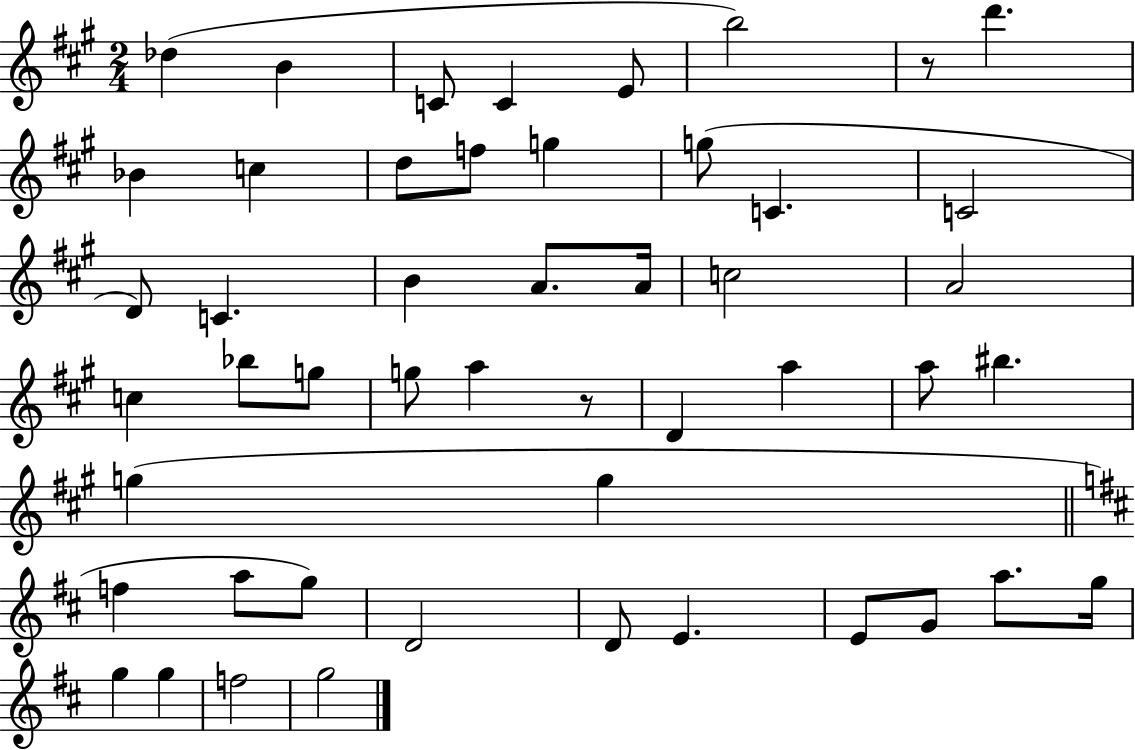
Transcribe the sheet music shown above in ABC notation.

X:1
T:
M:2/4
L:1/8
K:A
(_d2 B2 | =C =C2 E | b4) | z d'3 |
_B2 =c2 | d =f =g2 | (=g =C3 | =C4 |
D) =C3 | B2 A3/2 A/2 | =c4 | A4 |
=c2 _b =g | =g a2 z | D2 a2 | a ^b3 |
(=g2 =g2 ||
K:Bm
=f2 a g) | D4 | D E3 | E G a3/2 g/2 |
g2 g2 | =f4 | g4 |]